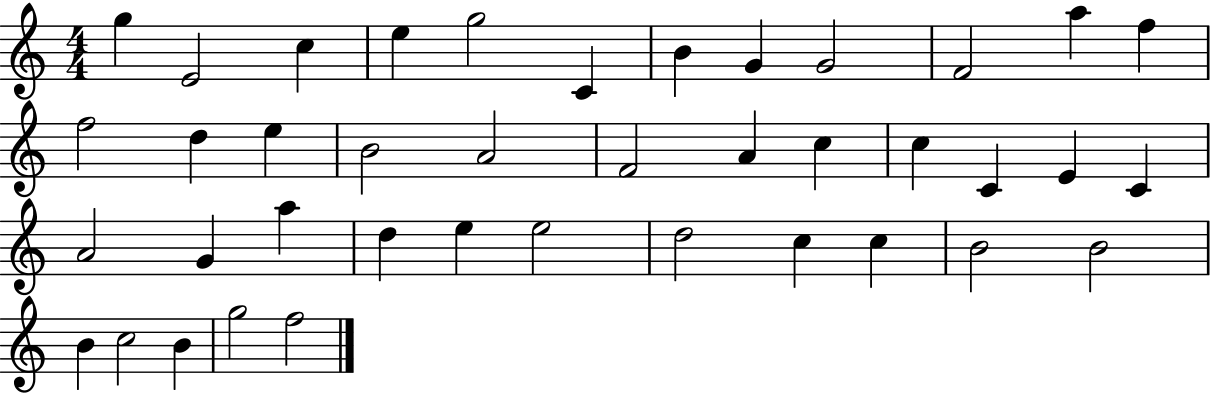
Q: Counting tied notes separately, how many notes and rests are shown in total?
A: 40